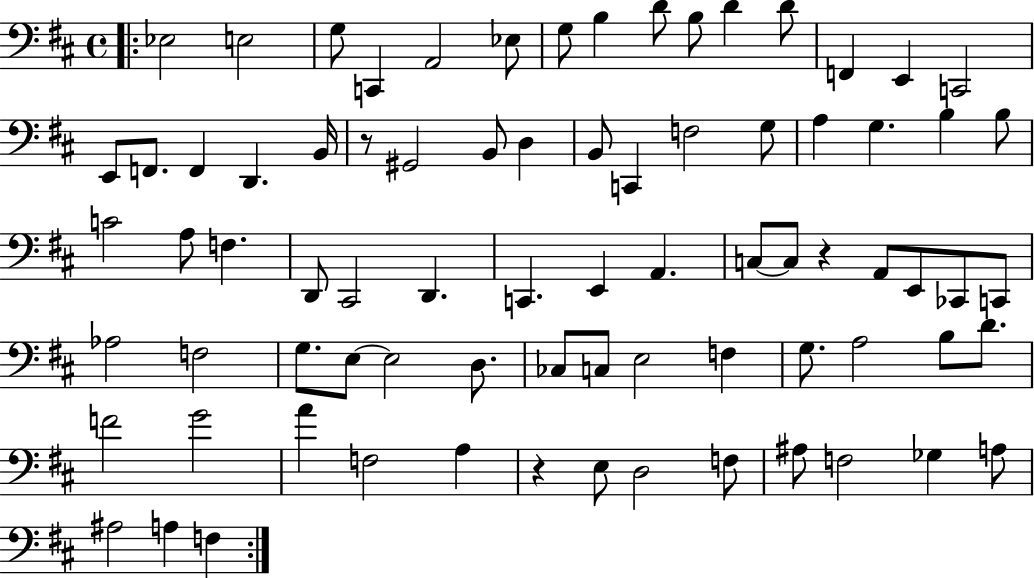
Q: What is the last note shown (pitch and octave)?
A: F3